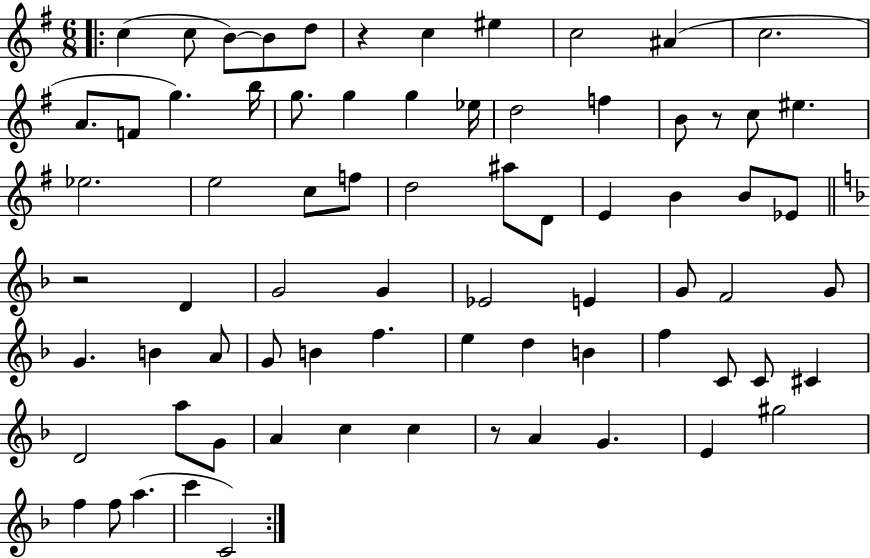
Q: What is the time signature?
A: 6/8